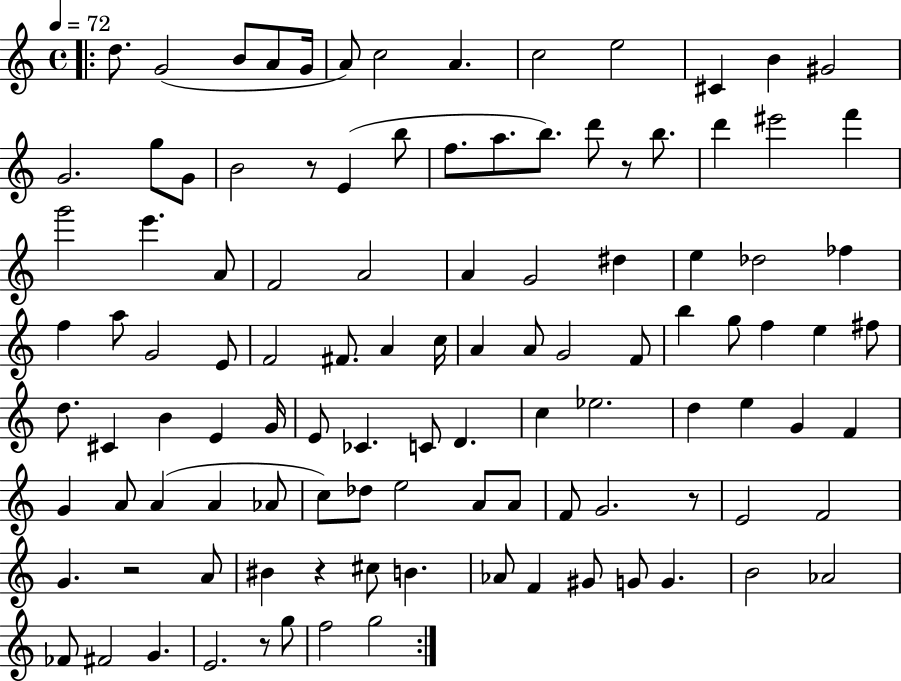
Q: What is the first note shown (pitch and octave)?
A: D5